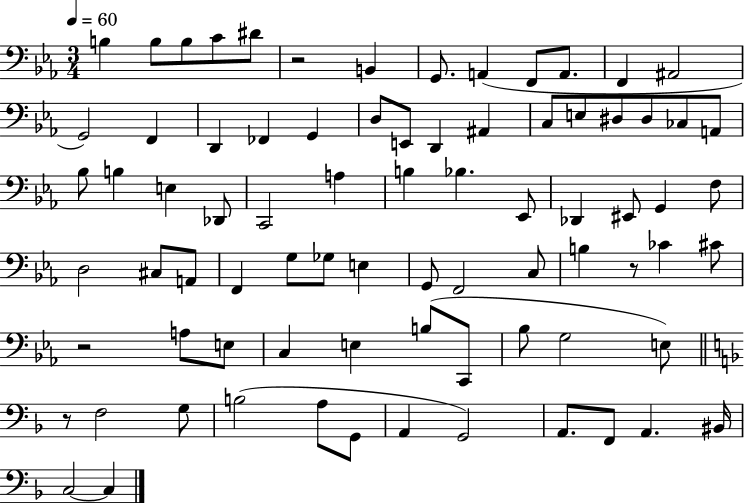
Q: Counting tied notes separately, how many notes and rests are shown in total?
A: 79